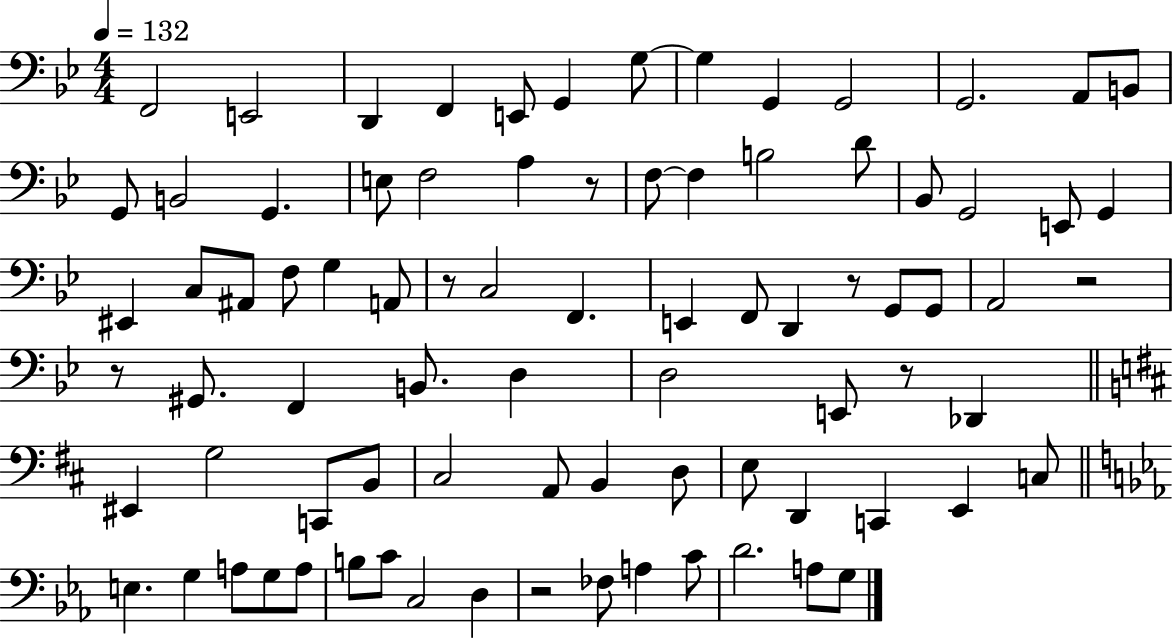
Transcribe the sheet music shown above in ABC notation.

X:1
T:
M:4/4
L:1/8
Q:1/4=132
K:Bb clef=bass
F,,4 =E,,4 | D,,2 F,,2 =E,, G,,2 G,- | G,2 G,,2 G,,4 | G,,6 A,, =B,, |
G,, =B,,4 G,,3 | =E, F,4 A,2 z | F,- F,2 =B,4 D | B,, G,,4 =E,, G,,2 |
^E,,2 C, ^A,, F, G,2 =A,, | z C,4 F,,3 | =E,,2 F,, D,,2 z G,, G,, | A,,4 z4 |
z ^G,,3/2 F,,2 =B,,3/2 D,2 | D,4 =E,, z _D,,2 ||
K:Bm clef=bass
^E,,2 G,4 =C,, B,, | C,4 A,, B,,2 D, | E, D,,2 =C,,2 E,,2 =C, ||
K:Cm clef=bass
=E,3 G,2 =A, G, =A, | =B, C C,4 D,2 | z4 _F, =A,2 C | D6 =A, G, |]